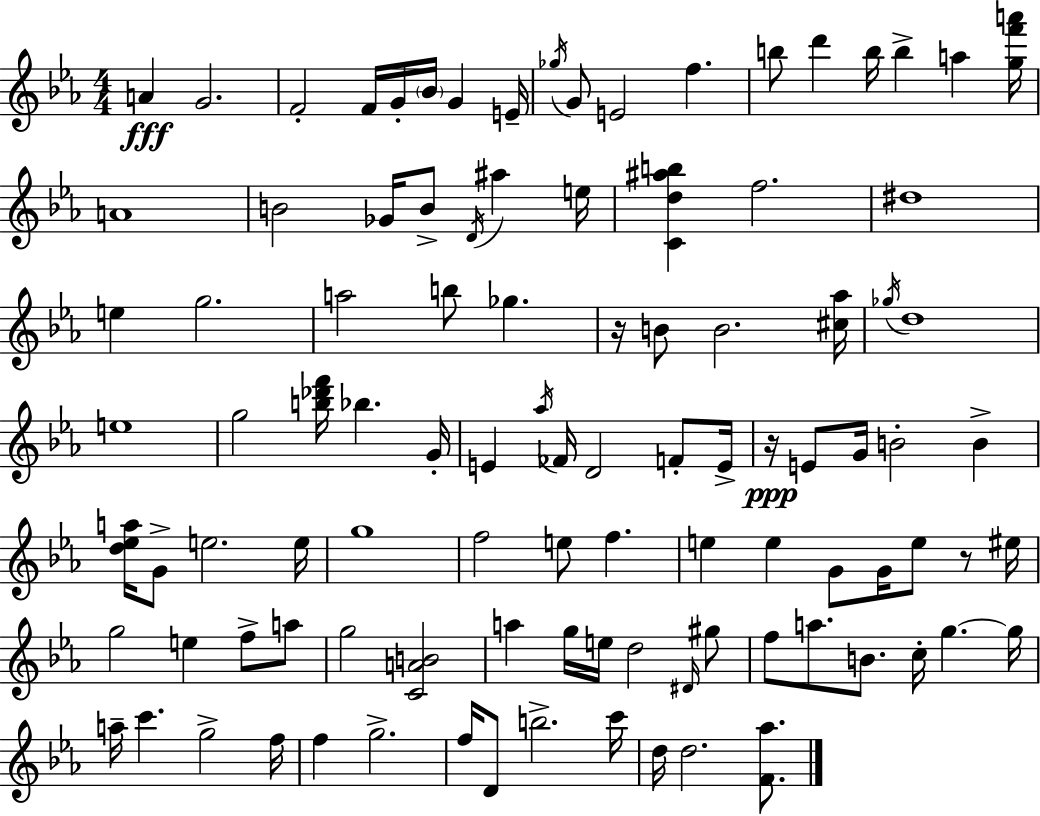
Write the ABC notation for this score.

X:1
T:
M:4/4
L:1/8
K:Cm
!fff!=A2 G6 | .F4 F/2 .G/2 B/2 G2 !tenuto!=E/2 | {/_g/2} =G =E4 f3 | =b d'2 =b/2 !accent!=b2 =a2 [gf'=a']/2 |
=A8 | =B4 _G/2 !accent!=B {/D/2} ^a2 =e/2 | [Cd^a=b]2 f6 | ^d8 |
=e2 g6 | =a4 =b _g3 | z/2 =B =B6 [^ca]/2 | {/_g/2} d8 |
=e8 | g4 [=b_d'f']/2 _b3 .G/2 | =E2 {/a/2} _F/2 D4 .=F !accent!=E/2 | !ppp!z/2 =E G/2 .=B4 !accent!=B2 |
[de=a]/2 !accent!G =e6 =e/2 | g8 | f4 =e f3 | =e2 =e2 G G/2 =e z ^e/2 |
g4 =e2 !accent!f =a | g4 [C=A=B]4 | =a2 g/2 =e/2 d4 {^D/2} ^g | f =a3/2 =B3/2 .c/2 g3- g/2 |
!tenuto!=a/2 c'3 !accent!g4 f/2 | f2 !accent!g6 | f/2 D !accent!=b6 c'/2 | d/2 d6 [Fa]3/2 |]